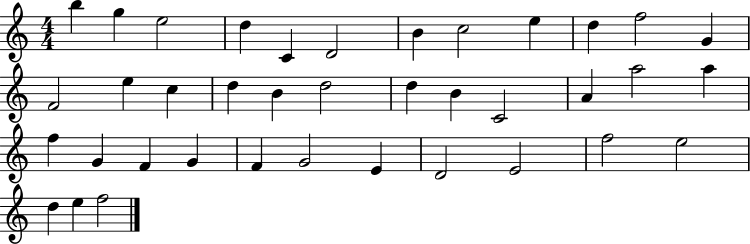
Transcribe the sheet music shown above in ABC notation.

X:1
T:
M:4/4
L:1/8
K:C
b2 g2 e4 | d2 C2 D4 | B2 c4 e2 | d2 f4 G2 |
F4 e2 c2 | d2 B2 d4 | d2 B2 C4 | A2 a4 a2 |
f2 G2 F2 G2 | F2 G4 E2 | D4 E4 | f4 e4 |
d2 e2 f4 |]